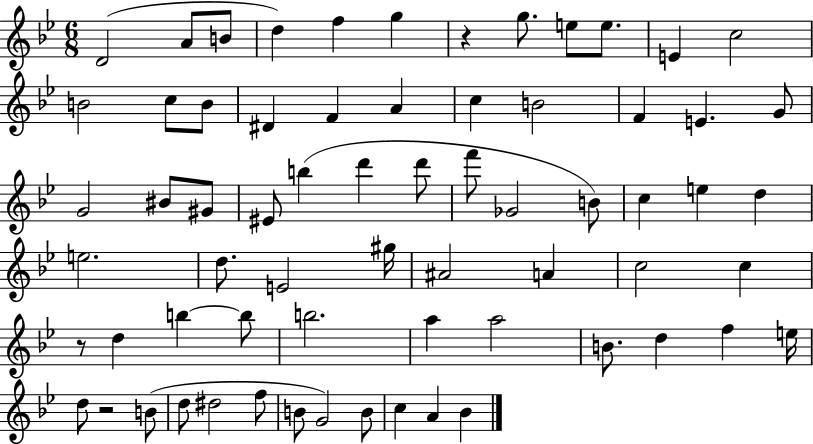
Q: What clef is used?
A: treble